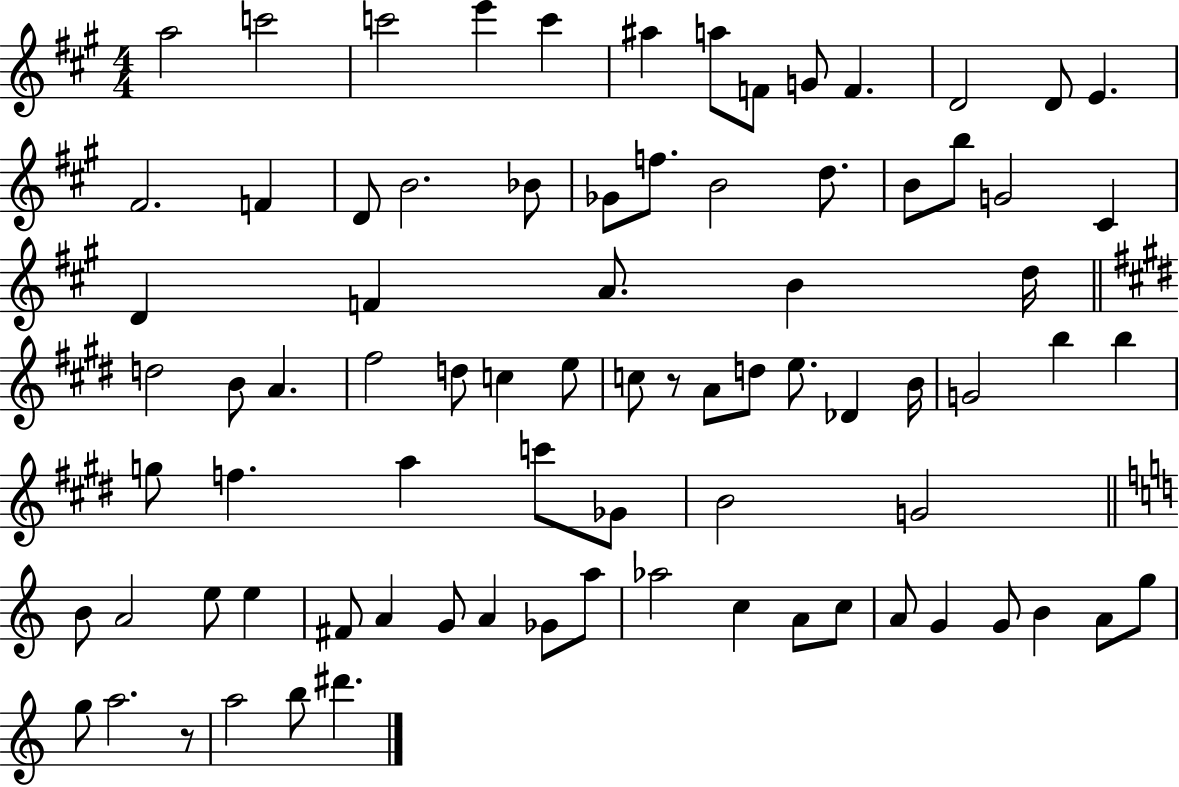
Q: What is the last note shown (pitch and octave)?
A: D#6